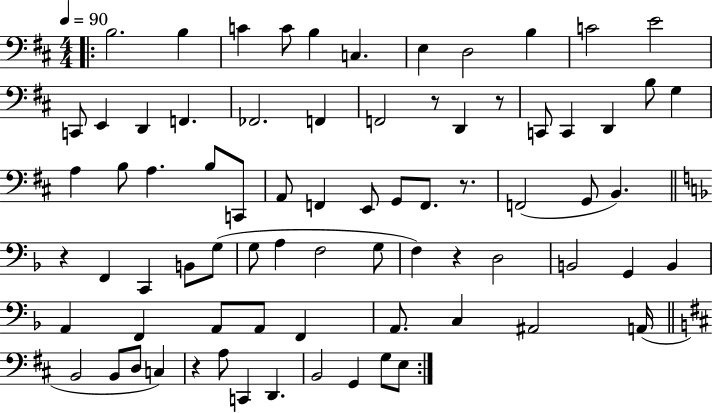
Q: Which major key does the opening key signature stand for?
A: D major